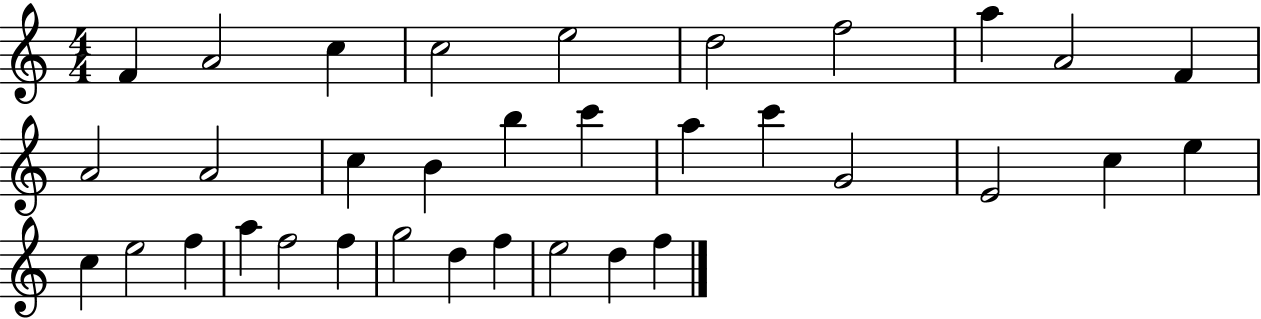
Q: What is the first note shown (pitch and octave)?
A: F4